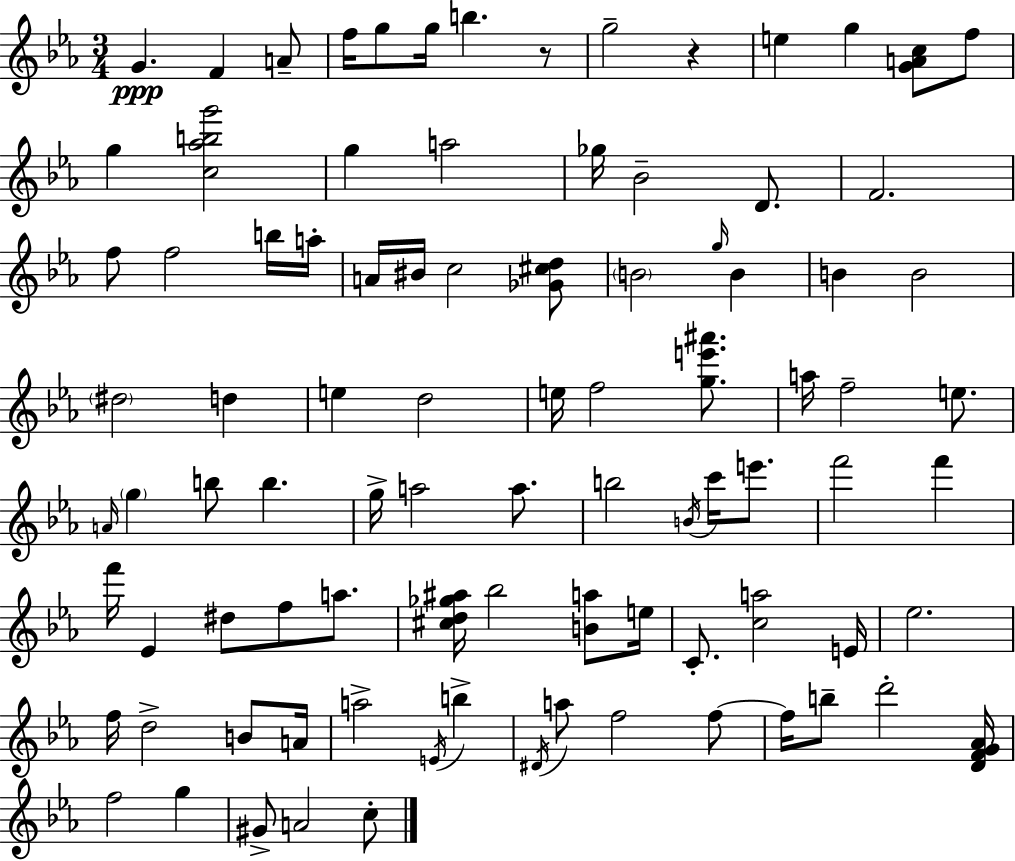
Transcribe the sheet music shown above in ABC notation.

X:1
T:
M:3/4
L:1/8
K:Eb
!ppp!G3 F2 !tenuto!=A | f/2 g g/2 =b3 z | !tenuto!g4 z2 | =e2 g2 [G=Ac] f |
g2 [ca=bg']4 | g2 =a4 | _g/2 !tenuto!B4 D3/2 | F6 |
f f4 =b/2 .=a/2 | =A/2 ^B/2 c4 [_G^cd] | =B4 {g/2} =B2 | =B2 =B4 |
^d4 =d2 | =e2 d4 | =e/2 f4 [g=e'^a']3/2 | =a/2 !tenuto!f4 =e3/2 |
{=A/2} g2 =b =b3 | !accent!g/2 =a4 =a3/2 | =b4 {/=B/2} c'/2 =e'3/2 | f'4 f'2 |
f'/2 E2 ^d f =a3/2 | [^cd_g^a]/2 b4 [=B=a] =e/2 | .C3/2 [c=a]4 =E/2 | e6 |
f/2 !accent!d4 =B =A/2 | !accent!=a4 {/=E/2} !accent!=b2 | {/^D/2} =a f4 f- | f/2 !tenuto!=b .d'4 [DFGA]/2 |
f4 g2 | !accent!^G =A4 .c |]